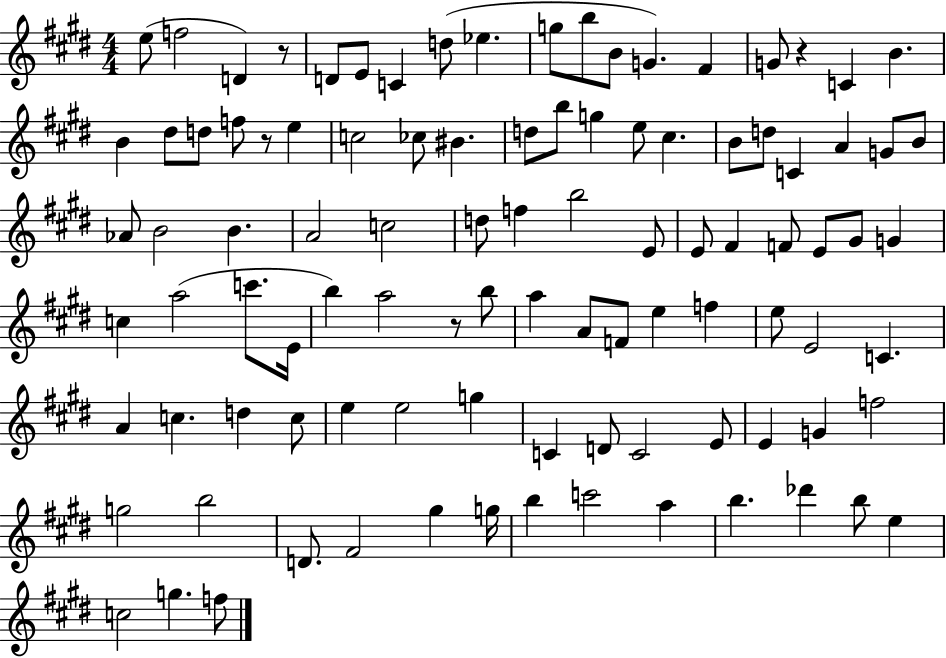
E5/e F5/h D4/q R/e D4/e E4/e C4/q D5/e Eb5/q. G5/e B5/e B4/e G4/q. F#4/q G4/e R/q C4/q B4/q. B4/q D#5/e D5/e F5/e R/e E5/q C5/h Cb5/e B#4/q. D5/e B5/e G5/q E5/e C#5/q. B4/e D5/e C4/q A4/q G4/e B4/e Ab4/e B4/h B4/q. A4/h C5/h D5/e F5/q B5/h E4/e E4/e F#4/q F4/e E4/e G#4/e G4/q C5/q A5/h C6/e. E4/s B5/q A5/h R/e B5/e A5/q A4/e F4/e E5/q F5/q E5/e E4/h C4/q. A4/q C5/q. D5/q C5/e E5/q E5/h G5/q C4/q D4/e C4/h E4/e E4/q G4/q F5/h G5/h B5/h D4/e. F#4/h G#5/q G5/s B5/q C6/h A5/q B5/q. Db6/q B5/e E5/q C5/h G5/q. F5/e